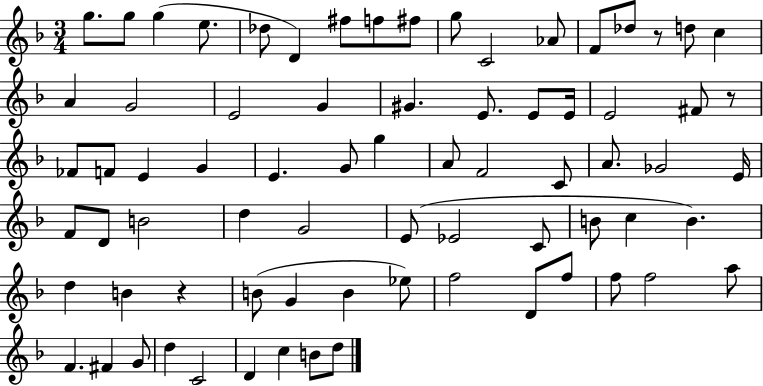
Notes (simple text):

G5/e. G5/e G5/q E5/e. Db5/e D4/q F#5/e F5/e F#5/e G5/e C4/h Ab4/e F4/e Db5/e R/e D5/e C5/q A4/q G4/h E4/h G4/q G#4/q. E4/e. E4/e E4/s E4/h F#4/e R/e Fb4/e F4/e E4/q G4/q E4/q. G4/e G5/q A4/e F4/h C4/e A4/e. Gb4/h E4/s F4/e D4/e B4/h D5/q G4/h E4/e Eb4/h C4/e B4/e C5/q B4/q. D5/q B4/q R/q B4/e G4/q B4/q Eb5/e F5/h D4/e F5/e F5/e F5/h A5/e F4/q. F#4/q G4/e D5/q C4/h D4/q C5/q B4/e D5/e